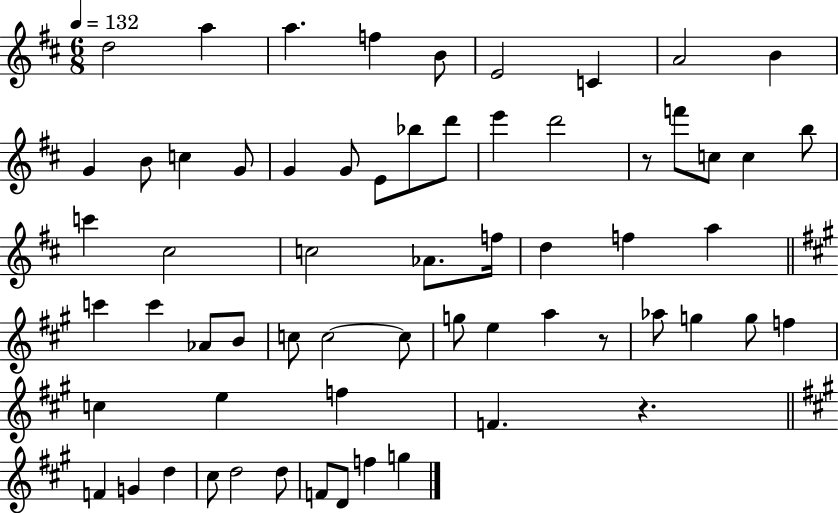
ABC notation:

X:1
T:
M:6/8
L:1/8
Q:1/4=132
K:D
d4 a2 | a3 =f2 B | E4 =C2 | A4 B2 |
G2 B =c2 G | G2 G E _b d' | e'2 d'4 | z =f' =c =c2 b |
=c'2 ^c4 | =c4 _A3/2 =f/2 | d2 =f2 a2 ||
K:A
=c'2 =c'2 _A B | =c =c4- =c | =g e2 a2 z | _a =g2 =g =f2 |
=c2 e2 =f2 | =F3 z3 ||
K:A
=F2 =G2 d2 | c d4 d | =F D =f2 =g2 |]